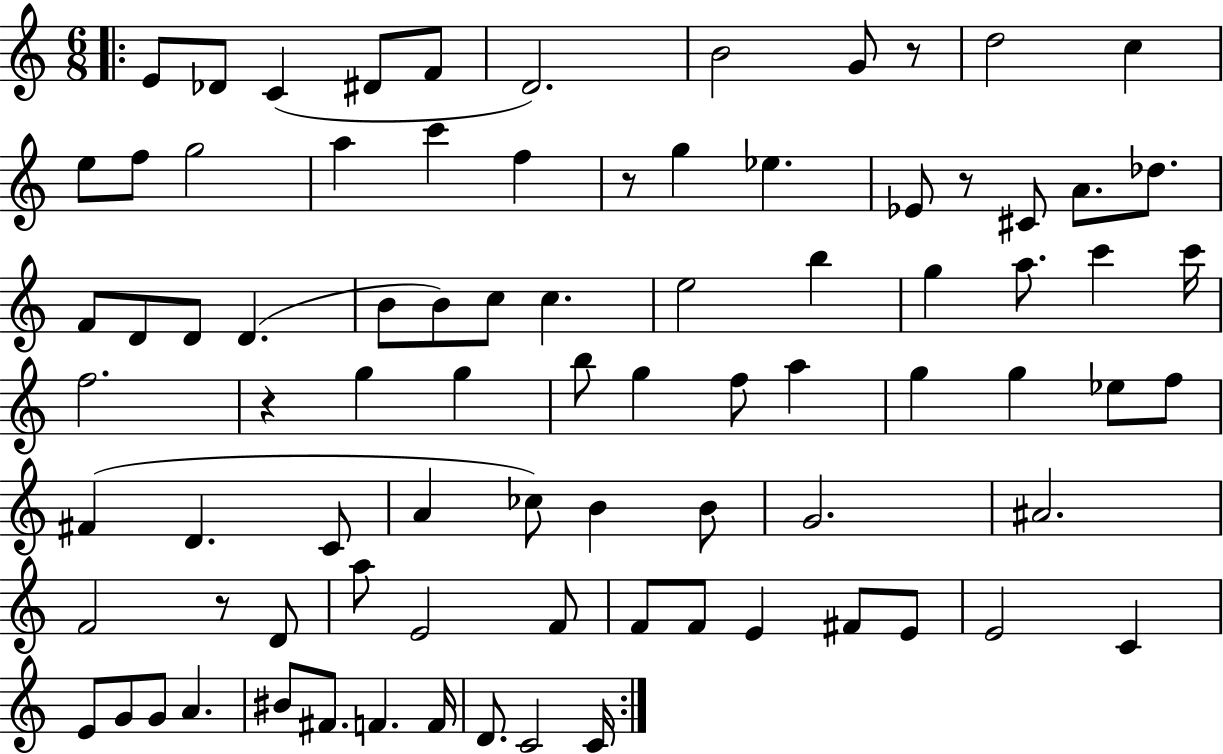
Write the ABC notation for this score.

X:1
T:
M:6/8
L:1/8
K:C
|: E _D (C2 ^D F | D6) | B4 G z | d4 c2 |
e f g4 | a2 c'2 f2 | z g2 _e3 | _E z ^C A3/2 _d3/2 |
F D D (D3 | B B) c c3 | e4 b2 | g2 a3/2 c'2 c'/2 |
f6 | z2 g2 g2 | b g2 f a2 | g2 g2 _e f |
(^F2 D3 C | A2 _c) B2 B | G6 | ^A6 |
F4 z D | a E4 F | F F E2 ^F E | E4 C2 |
E G G A3 | ^B ^F3/2 =F3 =F/2 | D3/2 C4 C/2 :|